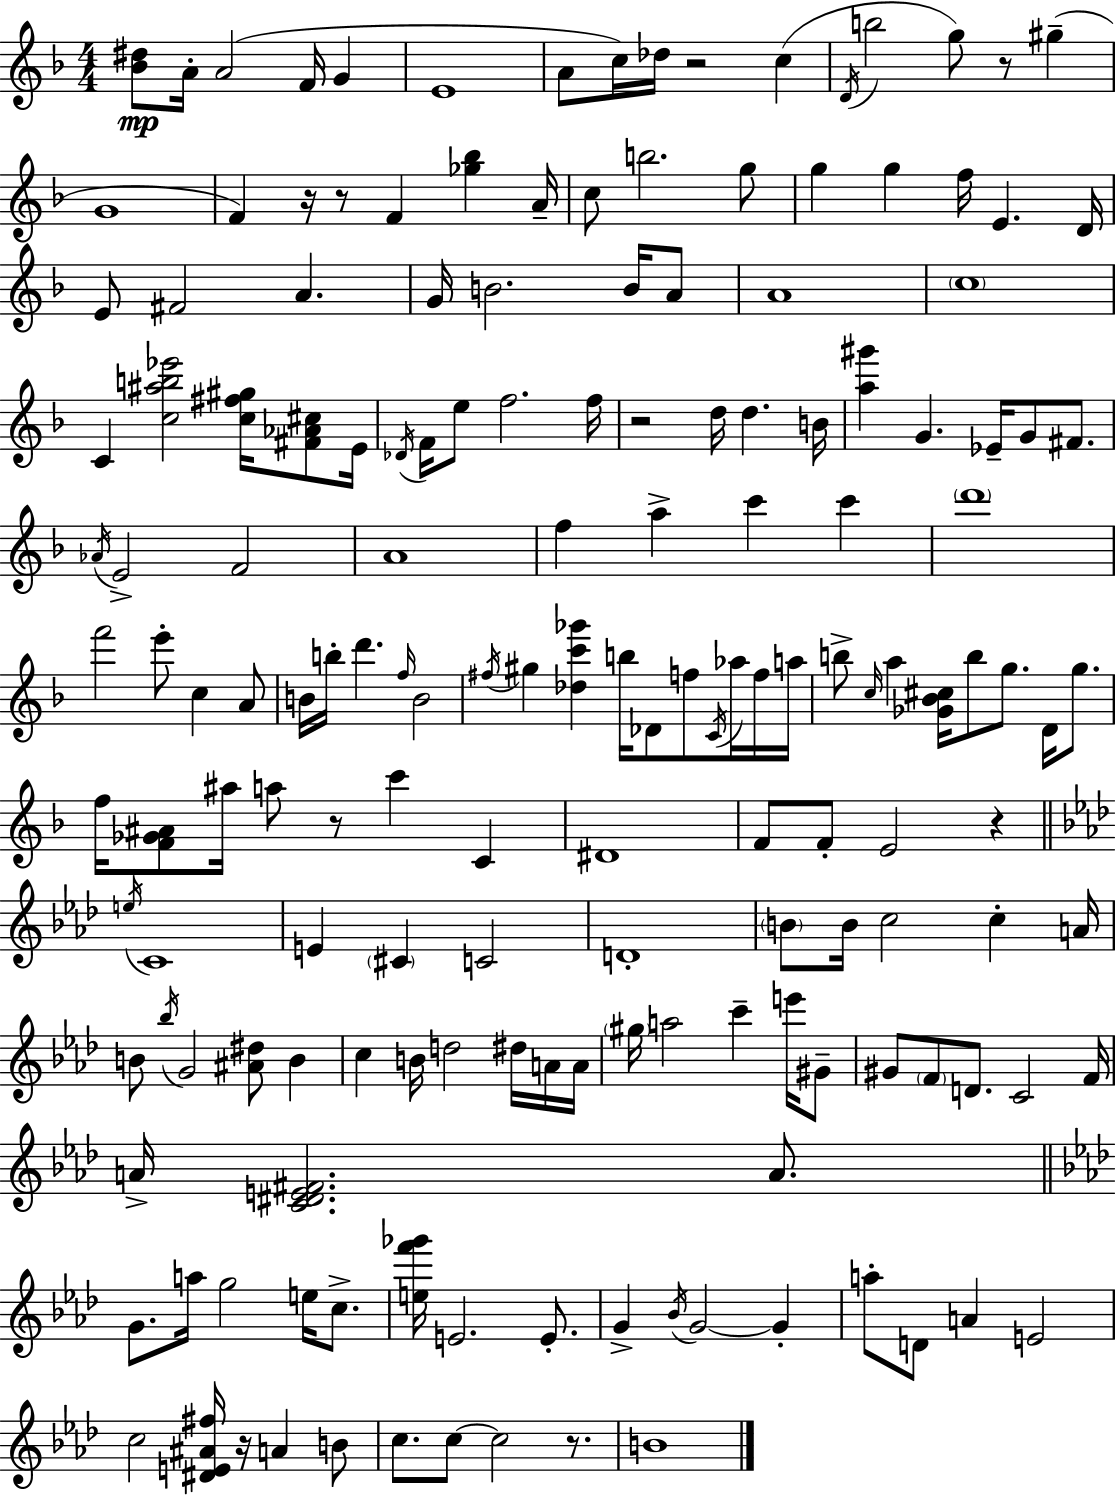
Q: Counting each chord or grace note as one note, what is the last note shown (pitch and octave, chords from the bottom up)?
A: B4